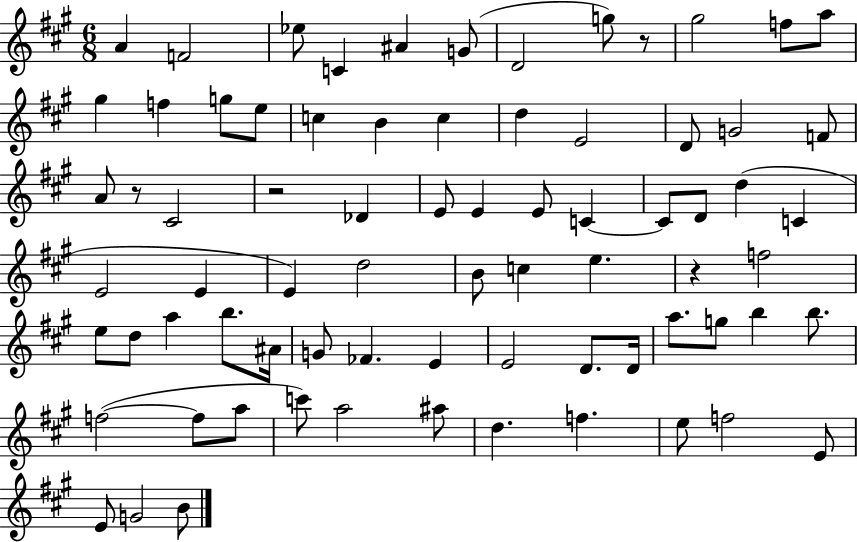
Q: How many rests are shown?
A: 4